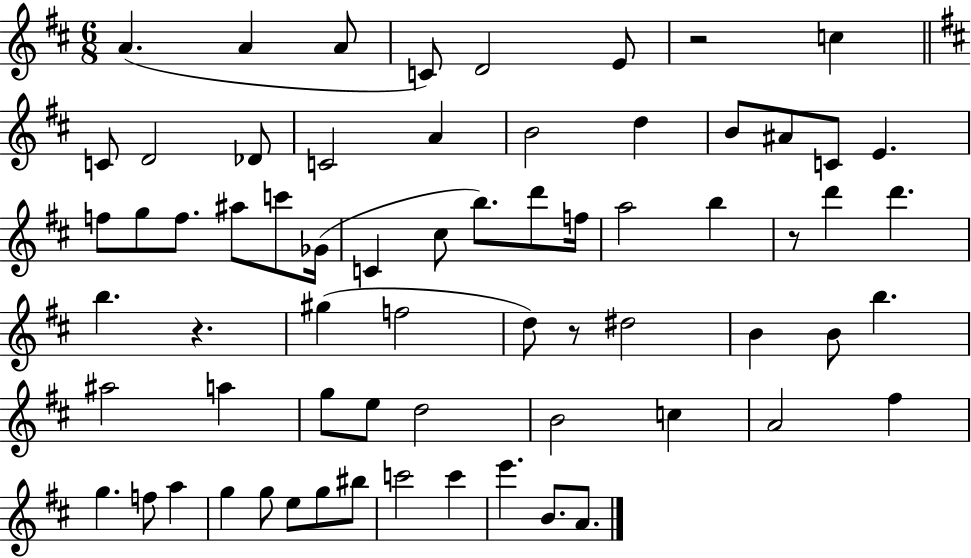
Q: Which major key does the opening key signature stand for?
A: D major